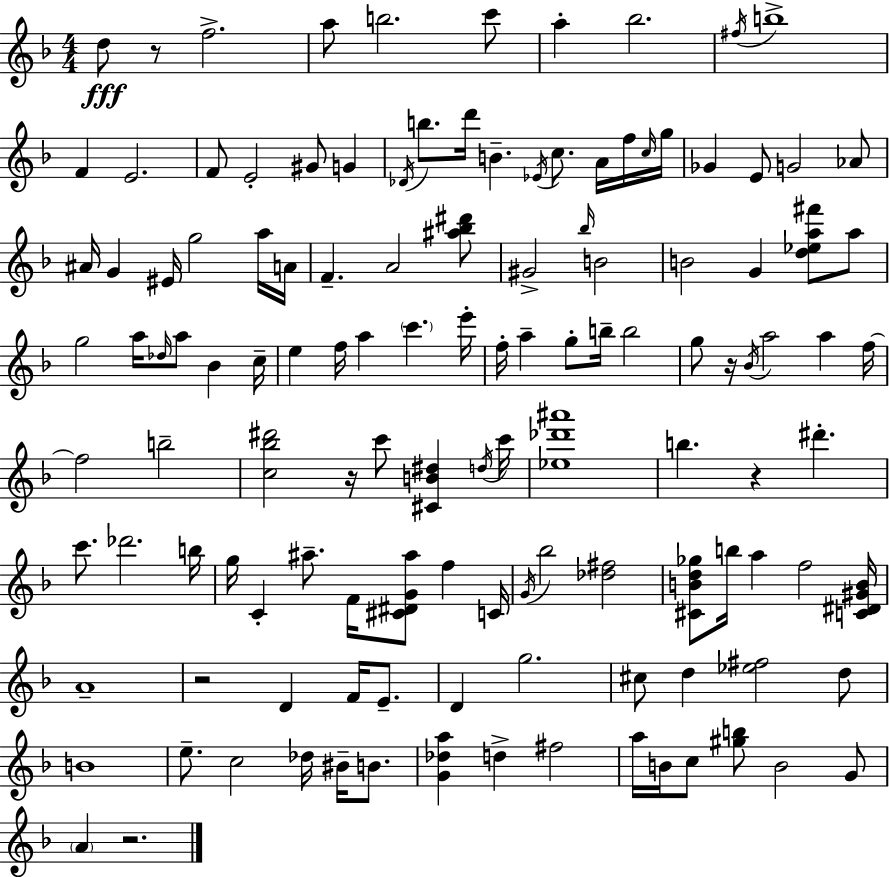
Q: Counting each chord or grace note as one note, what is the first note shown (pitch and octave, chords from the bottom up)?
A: D5